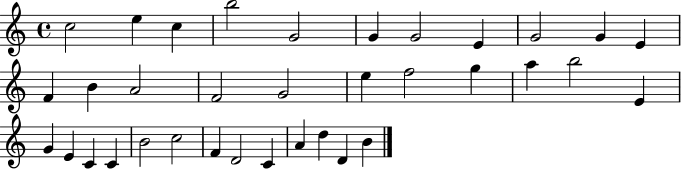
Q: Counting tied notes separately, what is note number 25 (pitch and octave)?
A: C4